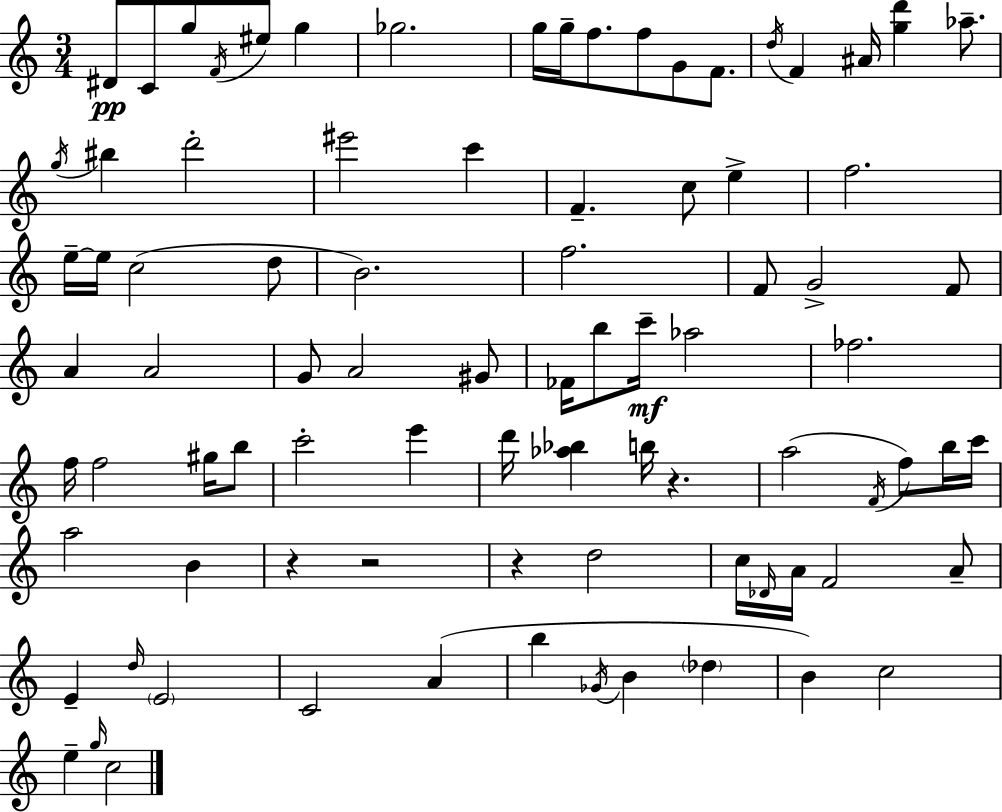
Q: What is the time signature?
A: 3/4